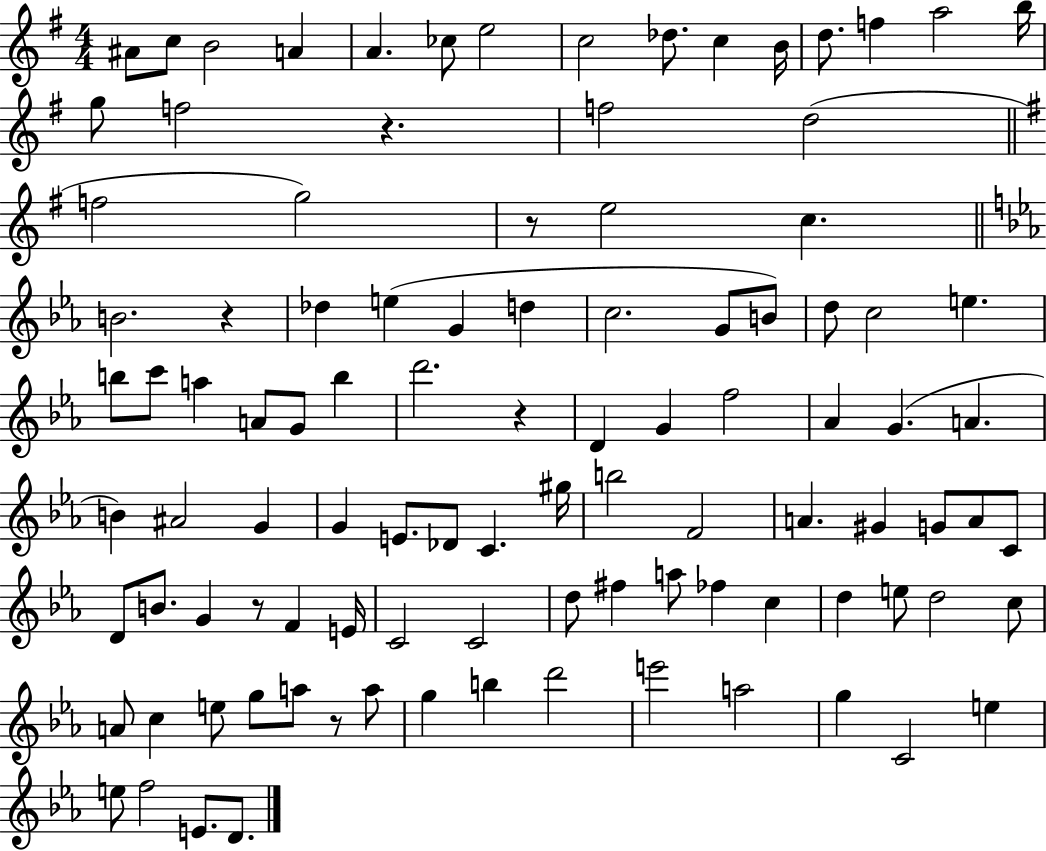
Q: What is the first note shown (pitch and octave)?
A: A#4